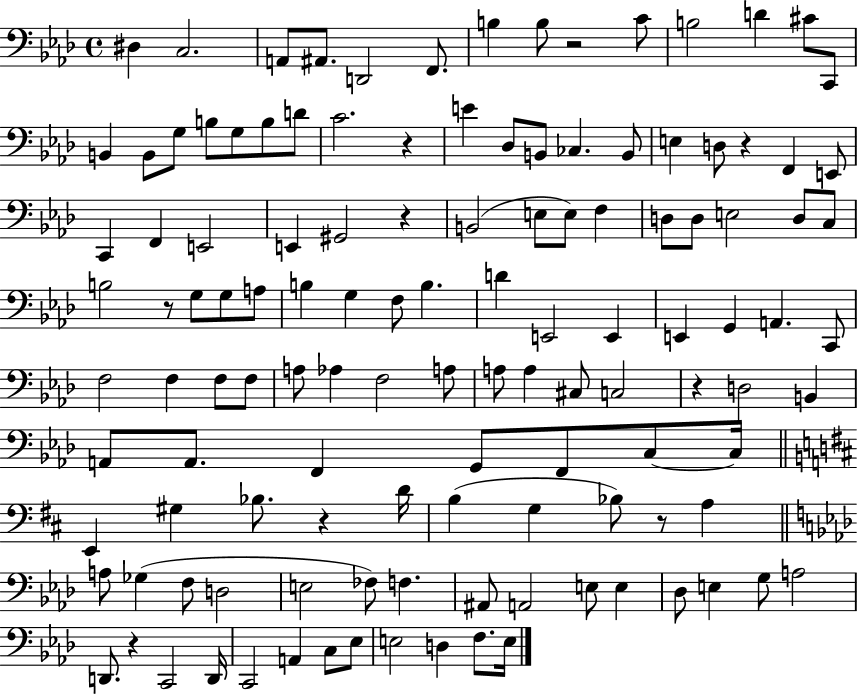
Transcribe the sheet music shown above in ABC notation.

X:1
T:
M:C
L:1/8
K:Ab clef=bass
^D,2 C,6 | =A,, ^A,,3/2 =D,,4 F,,3/2 | =B,2 =B, z4 C | =B,4 =D2 ^C =C,, |
=B,,2 =B,, G, =B, G, =B, =D | C6 z2 | =E2 D, =B,, _C,3 =B,, | =E,2 =D, z2 F,,2 =E,, |
C,,2 F,,2 =E,,4 | =E,,2 ^G,,4 z2 | (=B,,4 =E, =E,) F,2 | =D, =D, =E,4 =D, C, |
=B,4 z G, G, =A, | =B,2 G,2 F, =B,3 | =D2 =E,,4 =E,,2 | =E,,2 G,,2 =A,,3 C,, |
F,4 F,2 F, F, | =A, _A,2 F,4 =A, | =A, =A,2 ^C, =C,4 | z2 =D,4 =B,,2 |
=A,, =A,,3/2 F,,2 G,, F,, C,- C,/2 ||
K:Bm clef=bass
E,,2 ^G,2 _B,3/2 z2 D/2 | (B,2 G,2 _B,) z A,2 ||
K:Ab clef=bass
=A, (_G,2 F, =D,4 | =E,4 _F,) =F,3 | ^A,, =A,,4 =E, =E,2 | D, =E,2 G, =A,4 |
=D,,3/2 z2 C,,4 =D,,/2 | C,,4 =A,,2 C, E, | =E,4 =D,2 F,3/2 =E,/2 |]